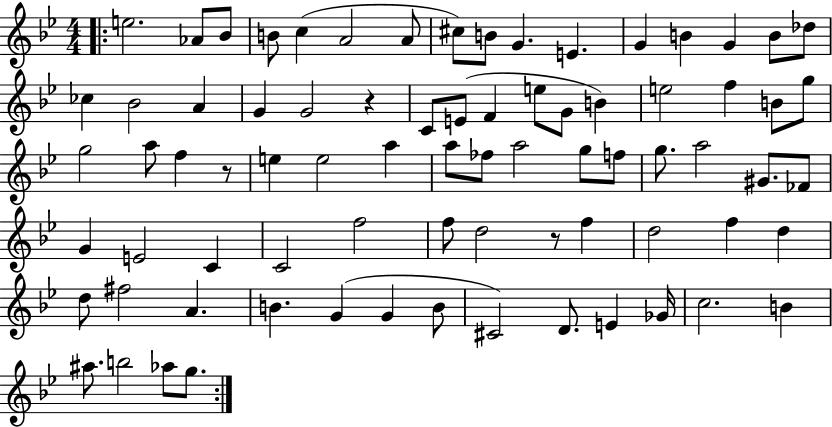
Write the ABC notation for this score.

X:1
T:
M:4/4
L:1/8
K:Bb
|: =e6 _A B | =B (c2 A4 A | ^c) =B G3 =E3 | G2 =B2 G2 =B _d |
_c2 B4 A2 | G2 G4 z2 | C (=E F2 =e G =B2) | =e4 f2 =B g |
g4 a f2 z | =e2 =e4 a2 | a _f a4 g =f | g3/2 a4 ^G3/2 _F |
G2 =E4 C2 | C4 f4 | f d4 z f2 | d4 f2 d2 |
d ^f4 A3 | =B3 (G2 G2 =B | ^C4) D3/2 =E2 _G/2 | c6 =B2 |
^a3/2 =b4 _a g3/2 :|